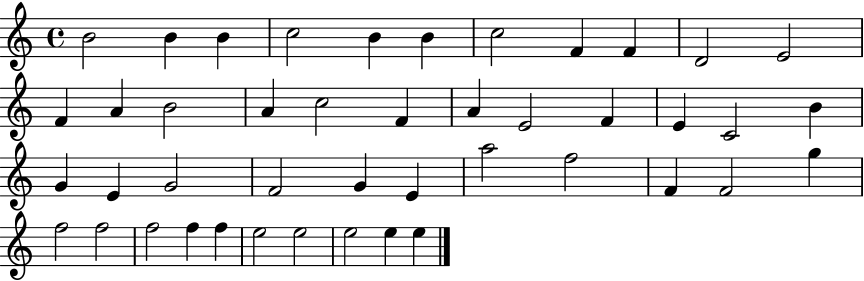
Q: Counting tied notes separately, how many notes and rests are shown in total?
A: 44